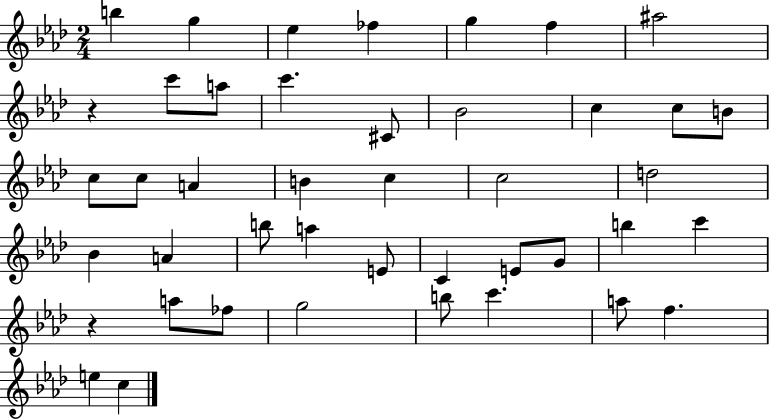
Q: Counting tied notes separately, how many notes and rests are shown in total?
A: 43